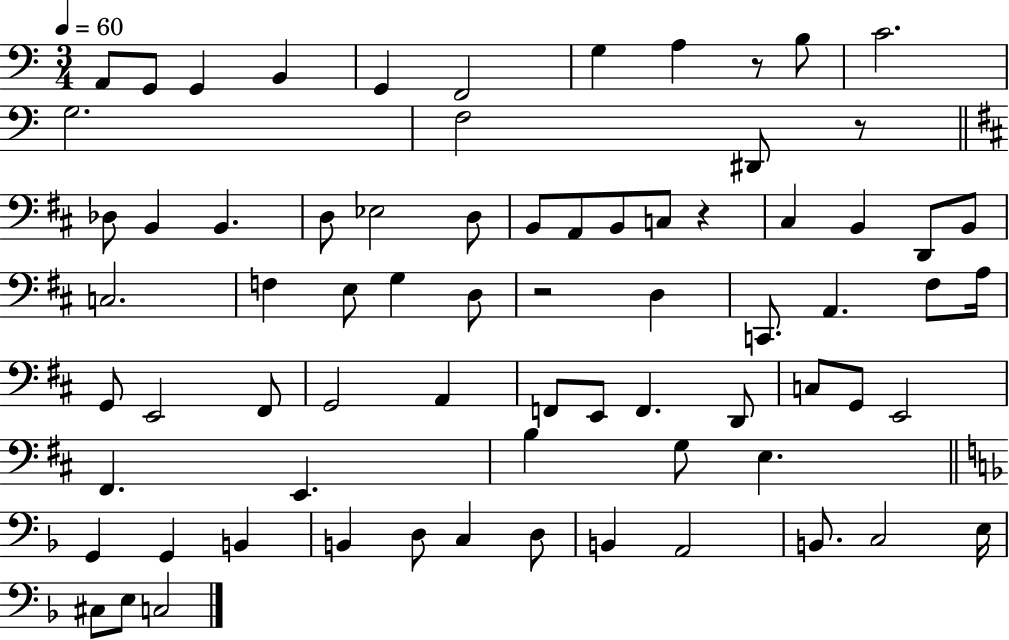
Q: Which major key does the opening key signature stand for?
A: C major